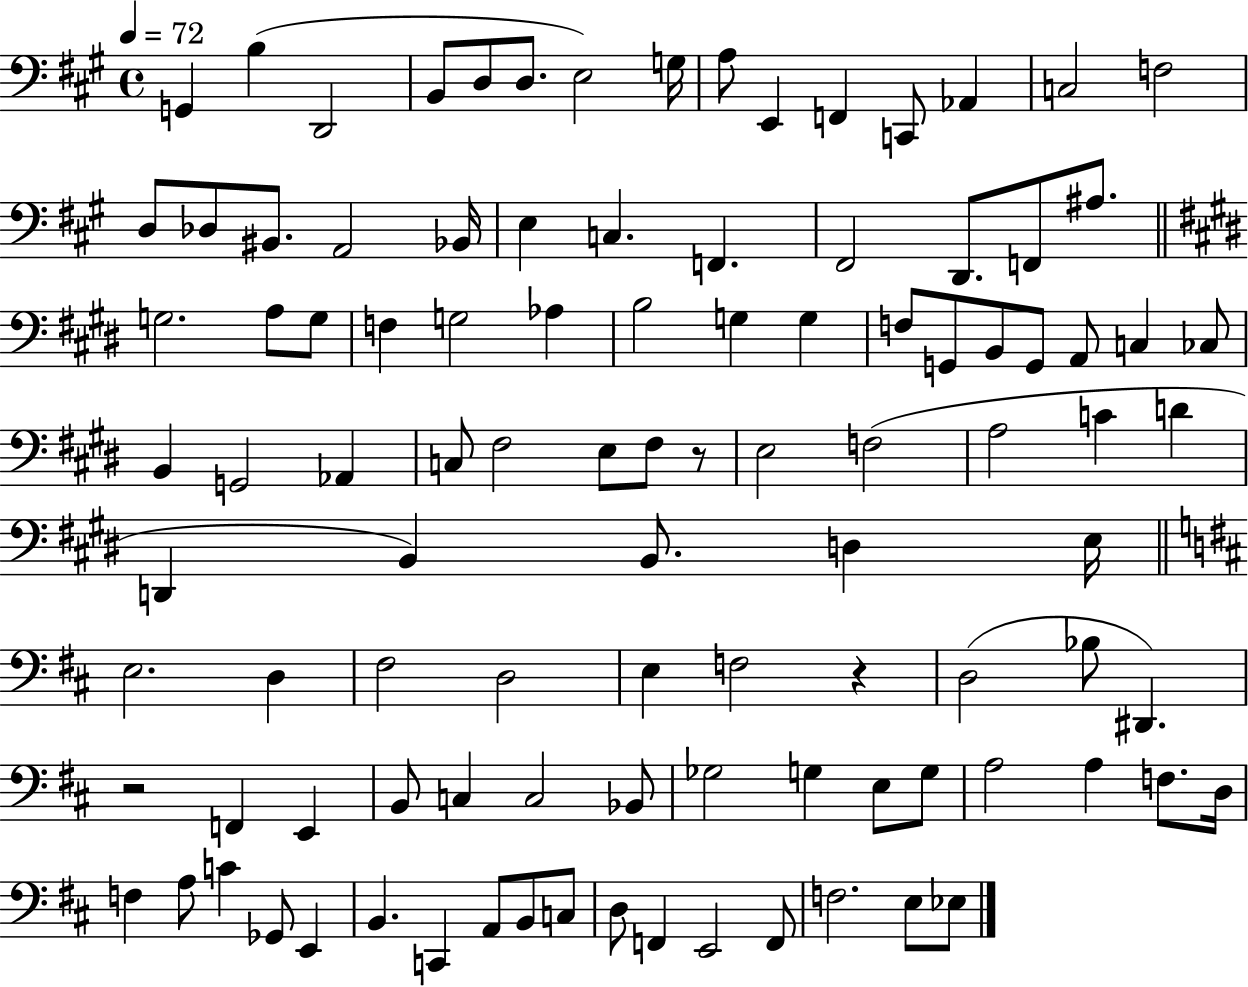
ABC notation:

X:1
T:
M:C
L:1/8
Q:1/4=72
K:A clef=bass
=G,,2 (B,2 D,,4 | B,, D, D,3/2 E,4) =G,/2 | A, E,,2 =F,,2 =C,, _A,,2 | =C,4 =F,4 |
D, _D, ^B,,3/2 A,,4 _B,,/2 | E,2 =C,3 =F,,3 | F,,4 D,,3/2 =F,, ^A,3/2 ||
K:E clef=bass
=G,6 A, =G, | =F,2 =G,4 _A,2 | B,4 =G,2 =G,2 | =F, =G,, B,, =G,, A,, =C,2 _C, |
B,,2 =G,,4 _A,,2 | =C, F,4 E, F, z | E,4 (=F,4 | A,4 =C2 =D2 |
=D,,2 B,,2) B,,3/2 =D,2 E,/2 ||
K:D clef=bass
E,6 D,2 | F,4 D,4 | E,2 =F,4 z2 | (D,4 _B, ^D,,3) |
z4 =F,,2 E,,2 | B,, =C,2 =C,4 _B,, | _G,4 =G,2 E, =G, | A,4 A,2 =F,3/2 D,/2 |
=F,2 A, =C2 _G,, E,,2 | B,,3 =C,,2 A,, B,, =C, | D, =F,,2 E,,4 =F,, | =F,6 E, _E, |]